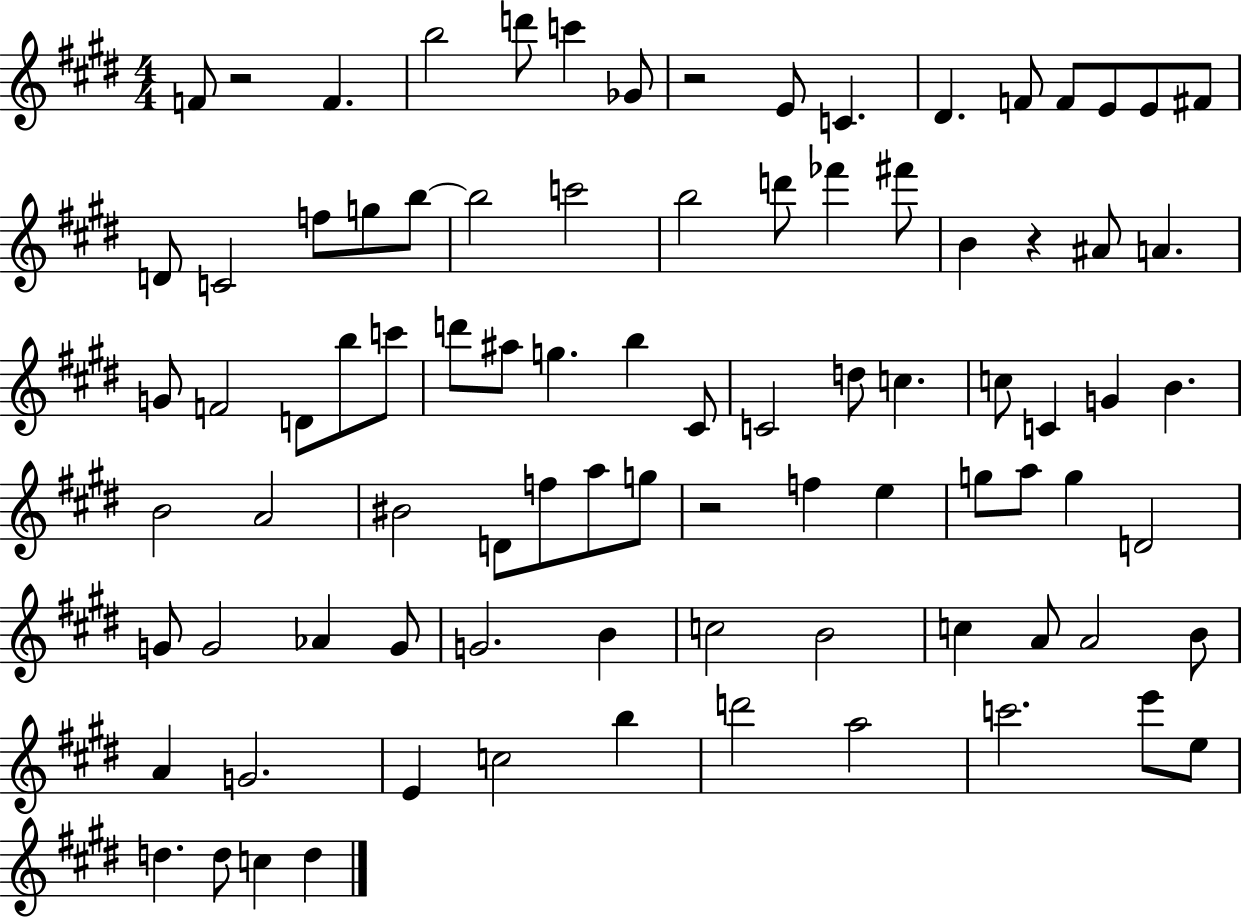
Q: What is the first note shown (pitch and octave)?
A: F4